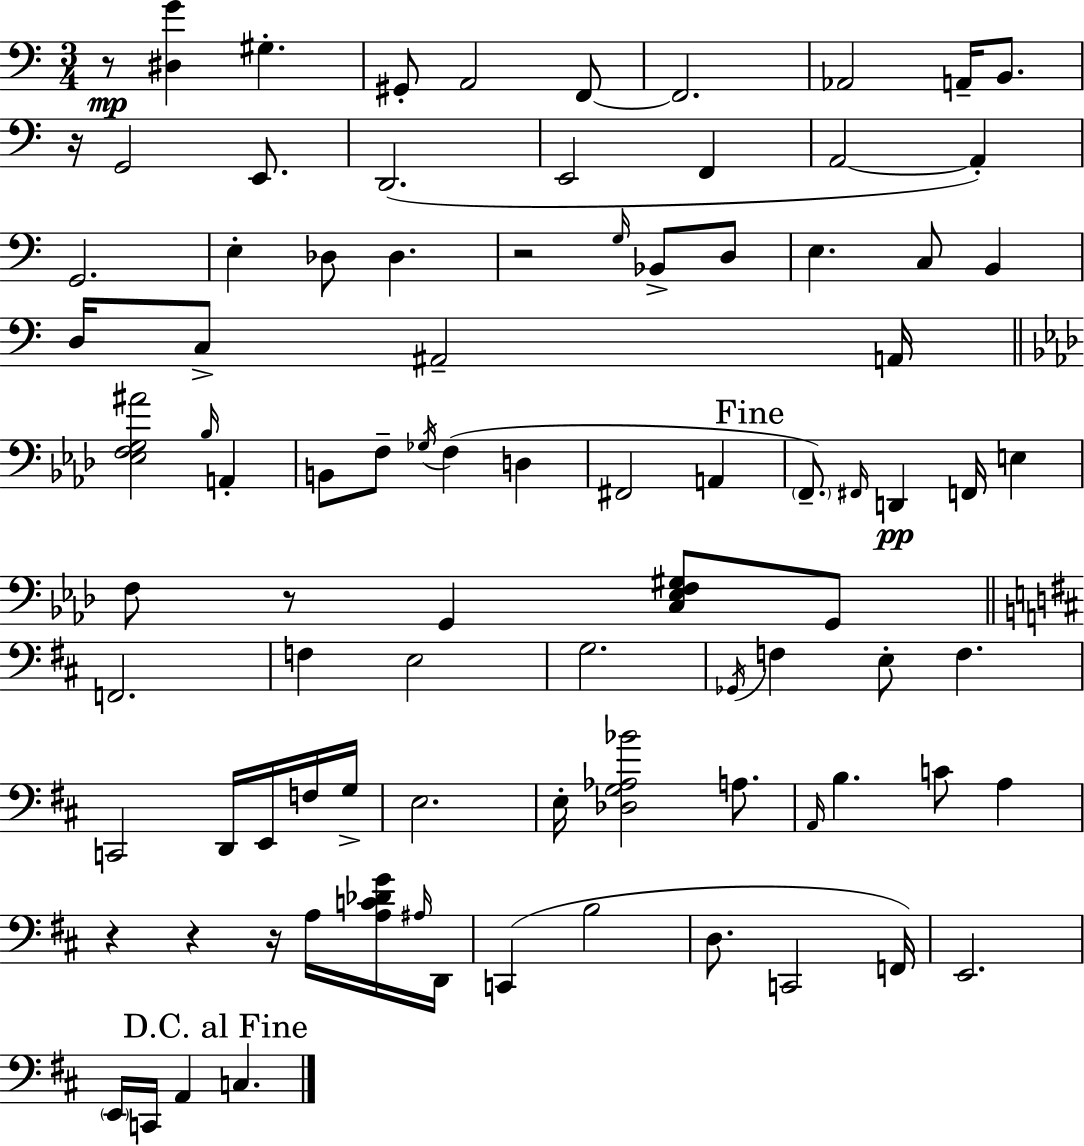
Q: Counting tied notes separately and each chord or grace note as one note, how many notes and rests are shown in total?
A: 91